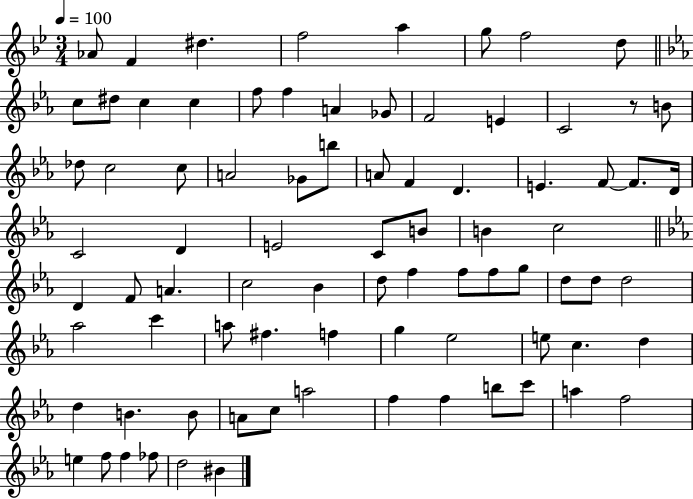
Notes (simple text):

Ab4/e F4/q D#5/q. F5/h A5/q G5/e F5/h D5/e C5/e D#5/e C5/q C5/q F5/e F5/q A4/q Gb4/e F4/h E4/q C4/h R/e B4/e Db5/e C5/h C5/e A4/h Gb4/e B5/e A4/e F4/q D4/q. E4/q. F4/e F4/e. D4/s C4/h D4/q E4/h C4/e B4/e B4/q C5/h D4/q F4/e A4/q. C5/h Bb4/q D5/e F5/q F5/e F5/e G5/e D5/e D5/e D5/h Ab5/h C6/q A5/e F#5/q. F5/q G5/q Eb5/h E5/e C5/q. D5/q D5/q B4/q. B4/e A4/e C5/e A5/h F5/q F5/q B5/e C6/e A5/q F5/h E5/q F5/e F5/q Fb5/e D5/h B#4/q